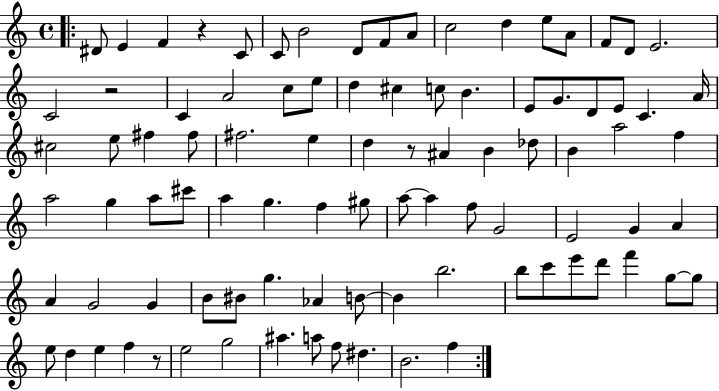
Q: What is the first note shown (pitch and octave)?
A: D#4